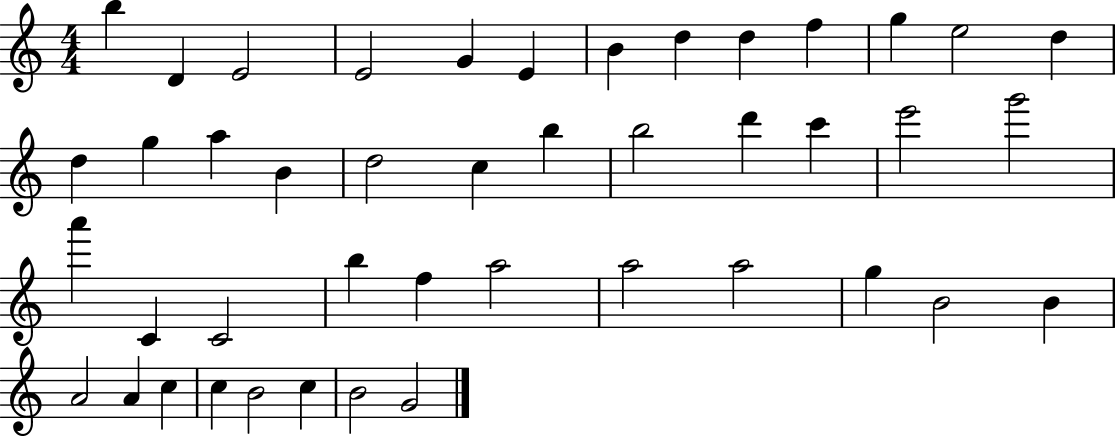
X:1
T:
M:4/4
L:1/8
K:C
b2 D2 E4 | E4 G2 E2 | B2 d2 d2 f2 | g2 e4 d2 |
d2 g2 a2 B2 | d4 c2 b2 | b4 d'2 c'2 | e'4 g'4 |
a'2 C2 C4 | b2 f2 a4 | a4 a4 | g2 B4 B2 |
A4 A2 c2 | c2 B4 c2 | B4 G4 |]